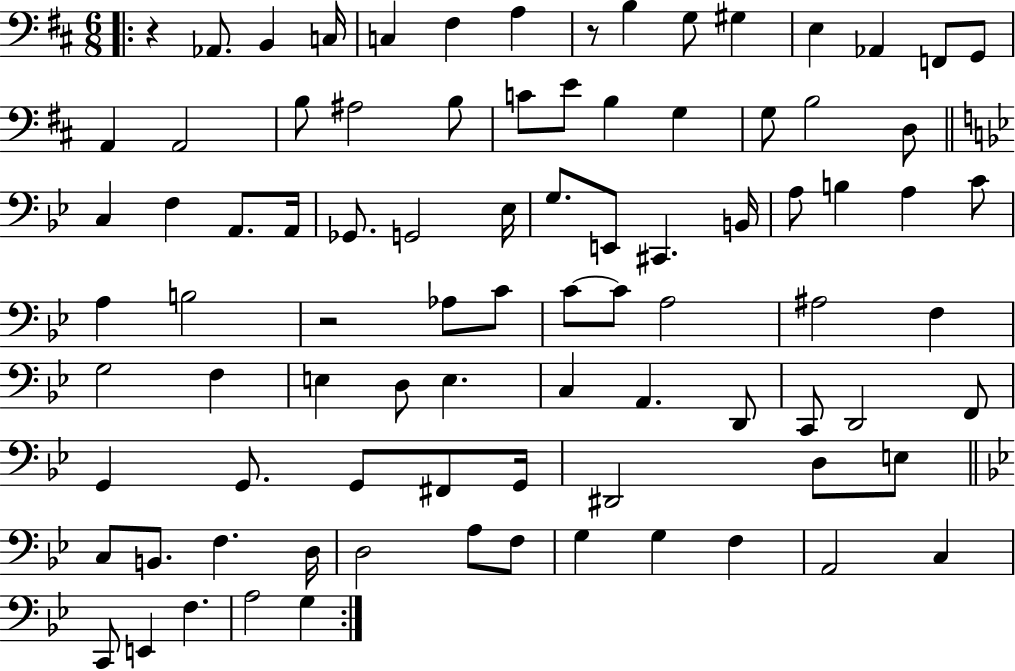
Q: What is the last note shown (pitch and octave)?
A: G3